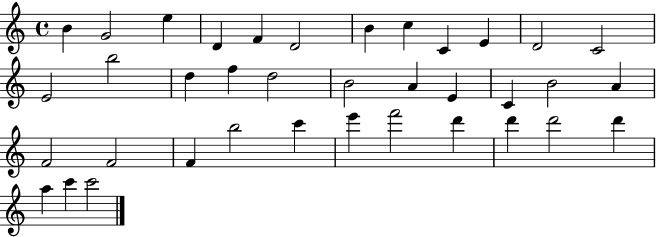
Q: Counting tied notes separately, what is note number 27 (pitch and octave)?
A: B5